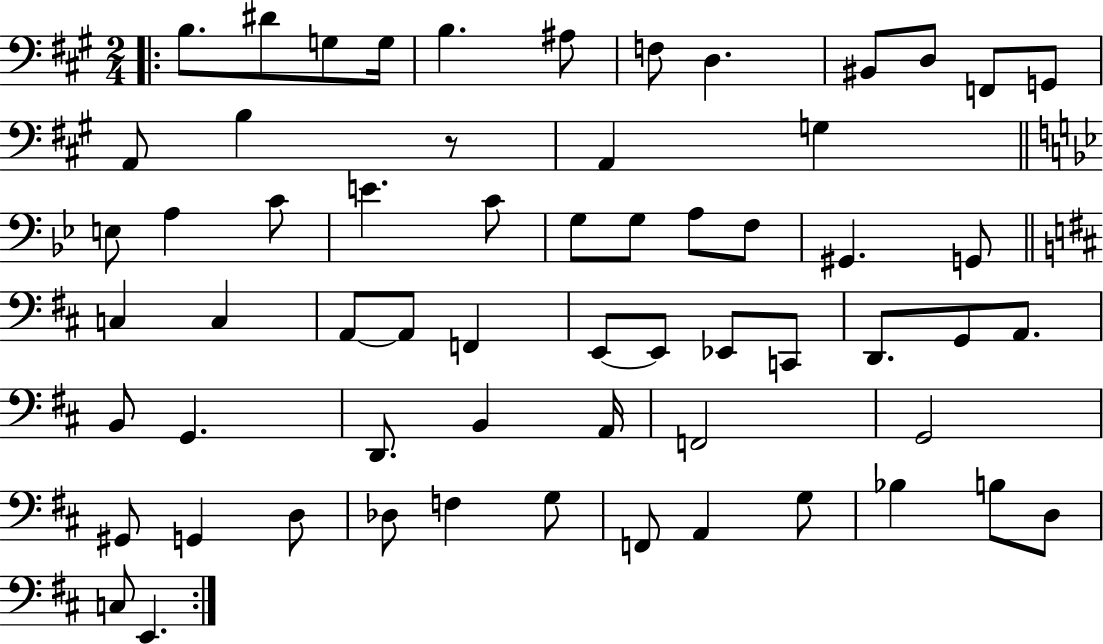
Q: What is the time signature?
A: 2/4